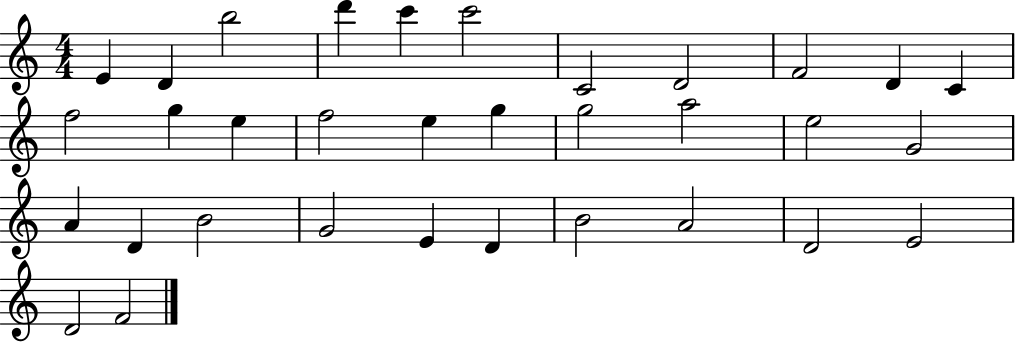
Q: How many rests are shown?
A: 0